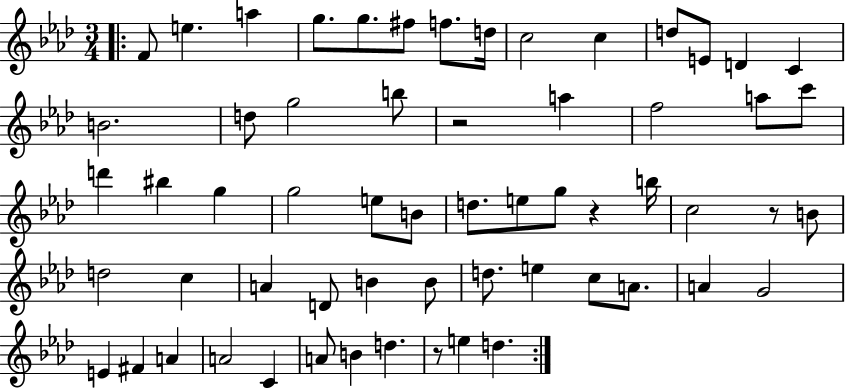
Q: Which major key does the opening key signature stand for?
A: Ab major